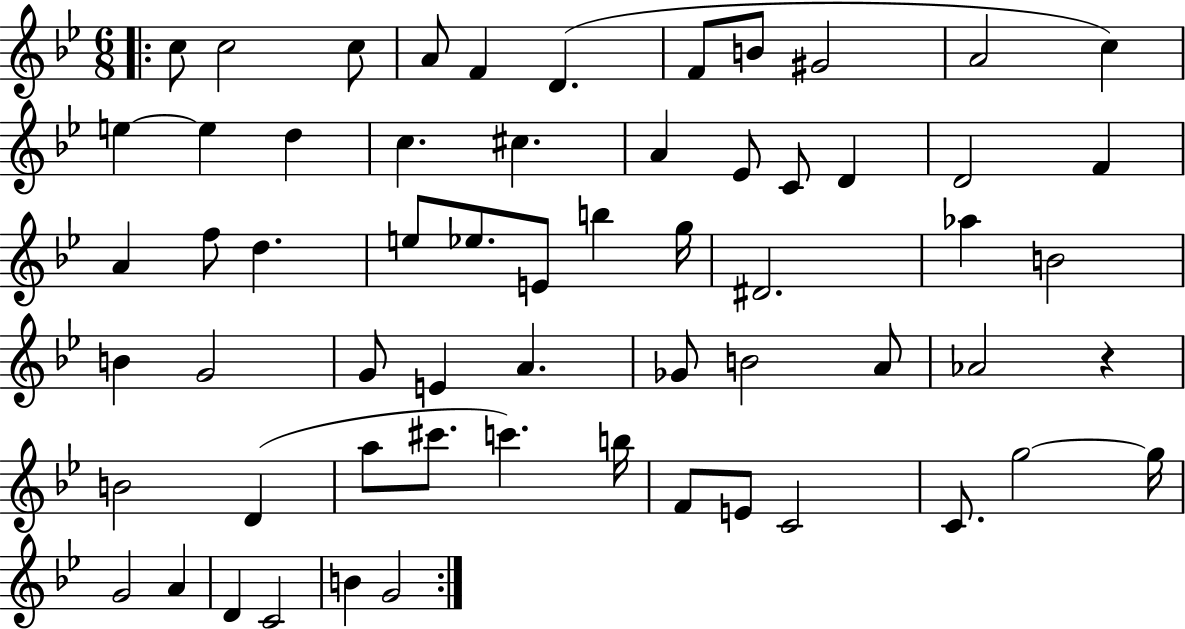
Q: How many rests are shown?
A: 1